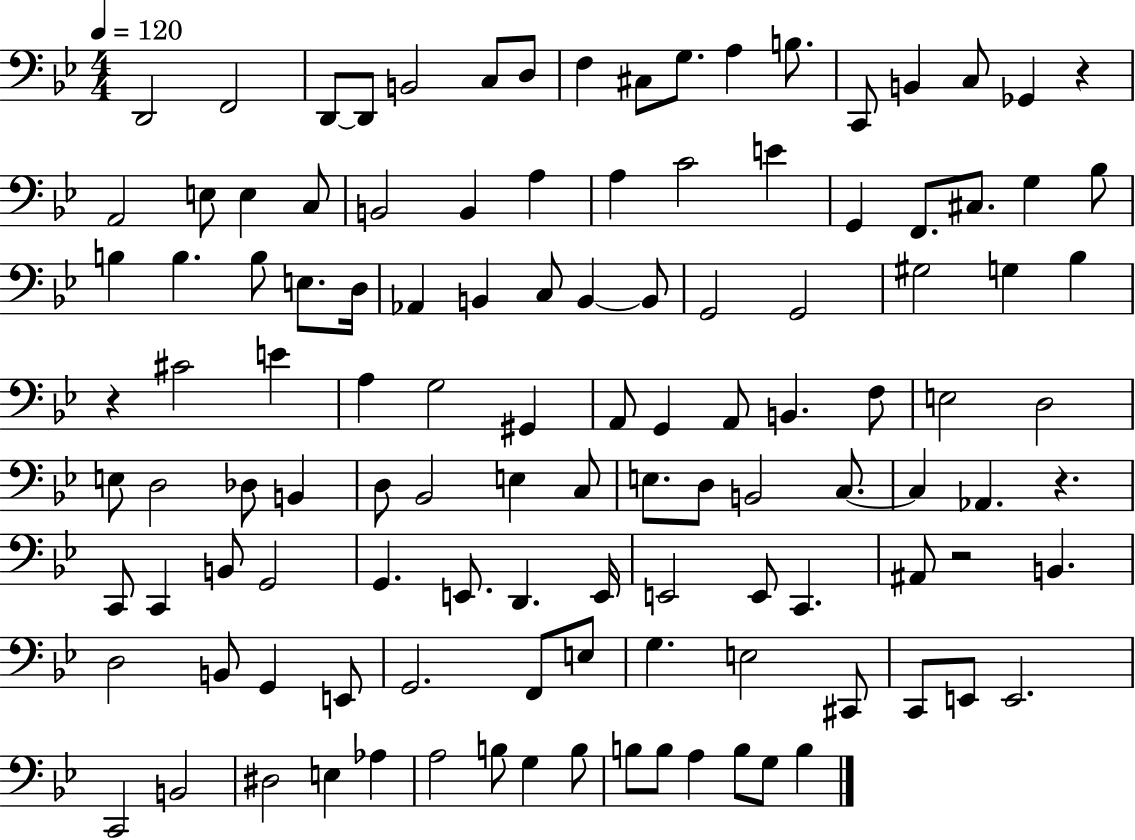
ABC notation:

X:1
T:
M:4/4
L:1/8
Q:1/4=120
K:Bb clef=bass
D,,4 F,,4 | D,,- D,, =B,,4 C, D, | F,2 ^C, G,3/2 A,2 =B,3/2 | C,, =B,,2 C, _G,,2 z2 |
A,,4 =E, =E,2 C, | =B,,4 =B,,2 A,2 | A,2 C4 =E2 | G,,2 F,,3/2 ^C,3/2 G,2 B, |
=B,2 =B,3 =B, =E,3/2 D,/2 | _A,,2 =B,,2 C, =B,,2- =B,, | G,,4 G,,4 | ^G,4 =G,2 B,2 |
z2 ^C4 =E2 | A,2 G,4 ^G,,2 | A,, G,,2 A,, =B,,3 F, | =E,4 D,4 |
=E, D,4 _D, =B,,2 | D, B,,4 =E,2 C, | =E,3/2 D, =B,,4 C,3/2- | C,2 _A,,3 z3 |
C,, C,,2 =B,, G,,4 | G,,3 =E,,3/2 D,,3 =E,,/2 | =E,,4 =E,, C,,3 | ^A,, z4 =B,,3 |
D,4 =B,, G,,2 =E,, | G,,6 F,, =E, | G,3 =E,4 ^C,, | C,, =E,, =E,,6 |
C,,4 =B,,4 | ^D,4 =E,2 _A,2 | A,4 =B, G,2 =B, | =B, =B, A,2 =B, G, =B,2 |]